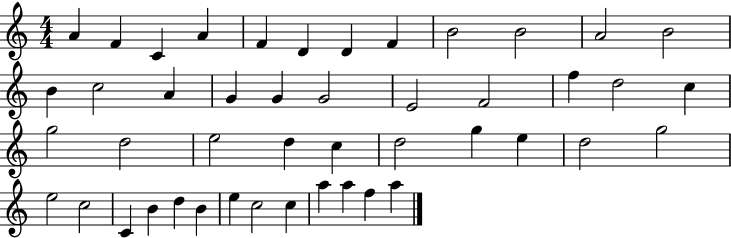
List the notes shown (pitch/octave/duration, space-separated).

A4/q F4/q C4/q A4/q F4/q D4/q D4/q F4/q B4/h B4/h A4/h B4/h B4/q C5/h A4/q G4/q G4/q G4/h E4/h F4/h F5/q D5/h C5/q G5/h D5/h E5/h D5/q C5/q D5/h G5/q E5/q D5/h G5/h E5/h C5/h C4/q B4/q D5/q B4/q E5/q C5/h C5/q A5/q A5/q F5/q A5/q